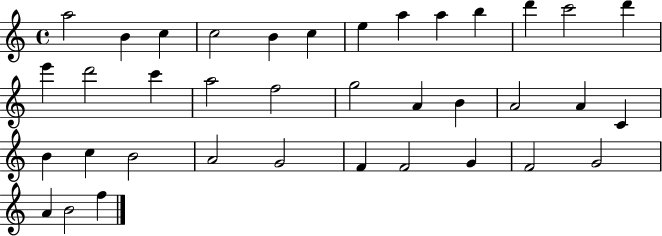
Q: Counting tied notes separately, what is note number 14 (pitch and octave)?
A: E6